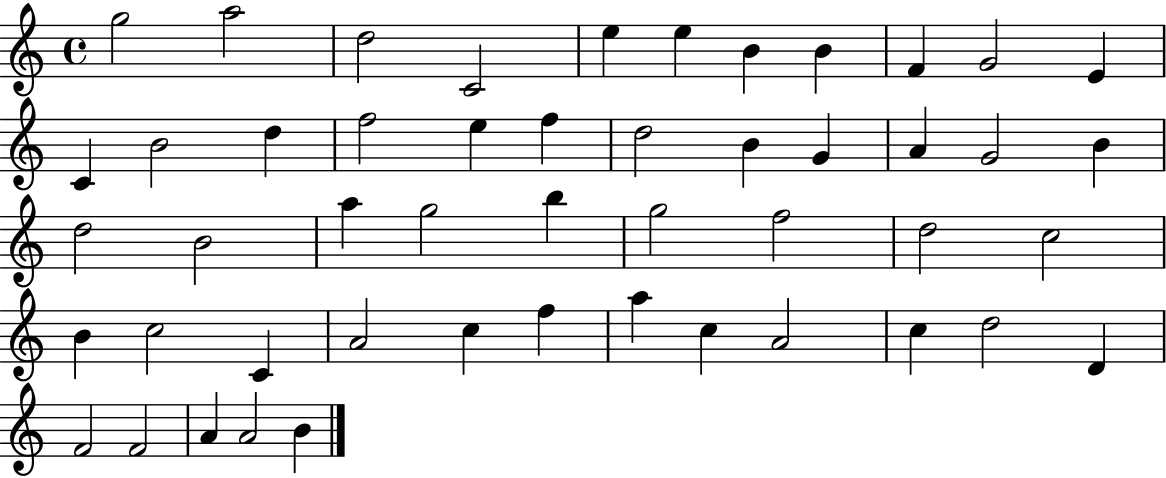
X:1
T:
M:C
L:1/8
K:C
g4 a4 | d4 C4 | e2 e2 B2 B2 | F2 G4 E2 |
C2 B4 d2 | f4 e2 f2 | d4 B2 G2 | A2 G4 B2 |
d4 B4 | a2 g4 b2 | g4 f4 | d4 c4 |
B2 c4 C2 | A4 c2 f2 | a2 c2 A4 | c2 d4 D2 |
F4 F4 | A2 A4 B2 |]